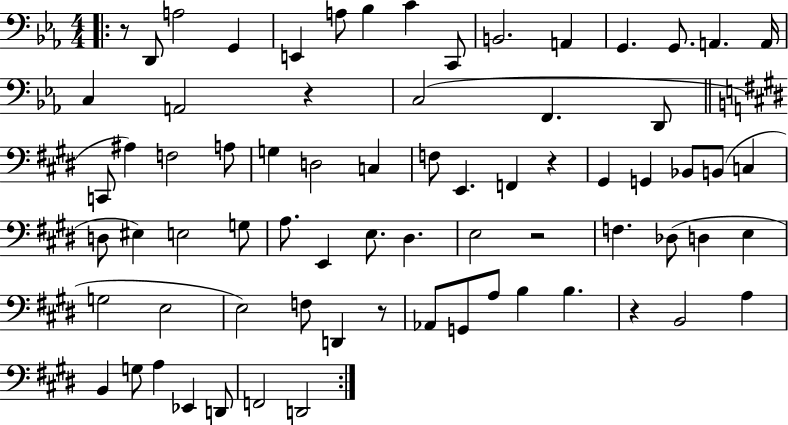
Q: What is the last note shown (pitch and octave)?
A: D2